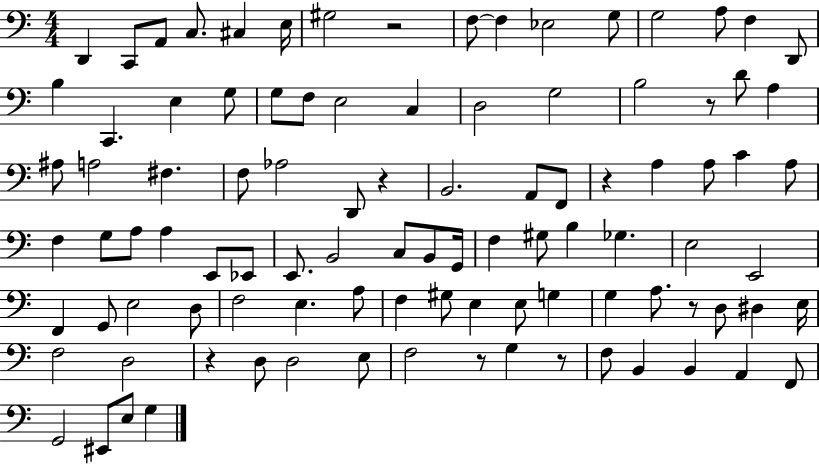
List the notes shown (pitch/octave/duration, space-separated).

D2/q C2/e A2/e C3/e. C#3/q E3/s G#3/h R/h F3/e F3/q Eb3/h G3/e G3/h A3/e F3/q D2/e B3/q C2/q. E3/q G3/e G3/e F3/e E3/h C3/q D3/h G3/h B3/h R/e D4/e A3/q A#3/e A3/h F#3/q. F3/e Ab3/h D2/e R/q B2/h. A2/e F2/e R/q A3/q A3/e C4/q A3/e F3/q G3/e A3/e A3/q E2/e Eb2/e E2/e. B2/h C3/e B2/e G2/s F3/q G#3/e B3/q Gb3/q. E3/h E2/h F2/q G2/e E3/h D3/e F3/h E3/q. A3/e F3/q G#3/e E3/q E3/e G3/q G3/q A3/e. R/e D3/e D#3/q E3/s F3/h D3/h R/q D3/e D3/h E3/e F3/h R/e G3/q R/e F3/e B2/q B2/q A2/q F2/e G2/h E#2/e E3/e G3/q